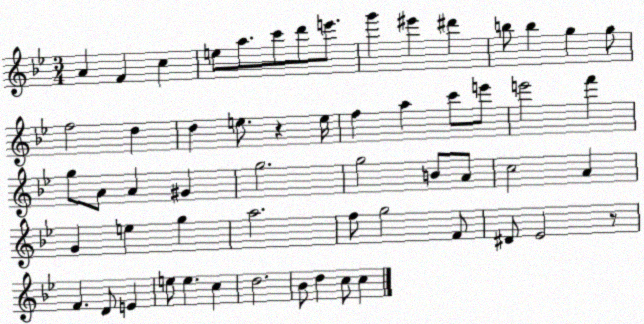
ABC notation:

X:1
T:
M:3/4
L:1/8
K:Bb
A2 F2 c2 | =e a3/2 c' d' =e'3/2 | g'2 ^e'2 ^d'2 | =b =b2 g2 g |
f4 d2 | d2 =e3/2 z2 =e/2 | f2 a2 c' =e' | =e'4 f'2 |
g A A2 ^G2 | g6 | g4 =B A | c4 A2 |
G2 =e2 g2 | a6 | f g4 F | ^D E4 z |
F3 D =E2 | =e =e3 c2 | d6 | B d2 c c2 |]